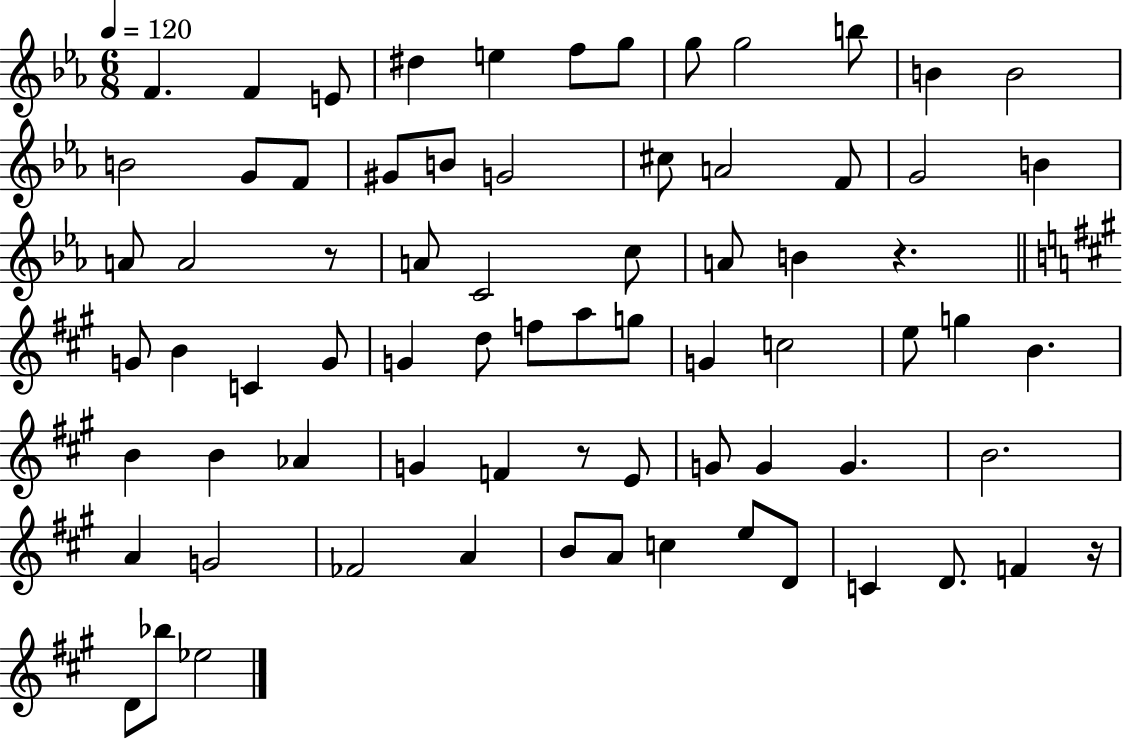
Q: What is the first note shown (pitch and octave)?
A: F4